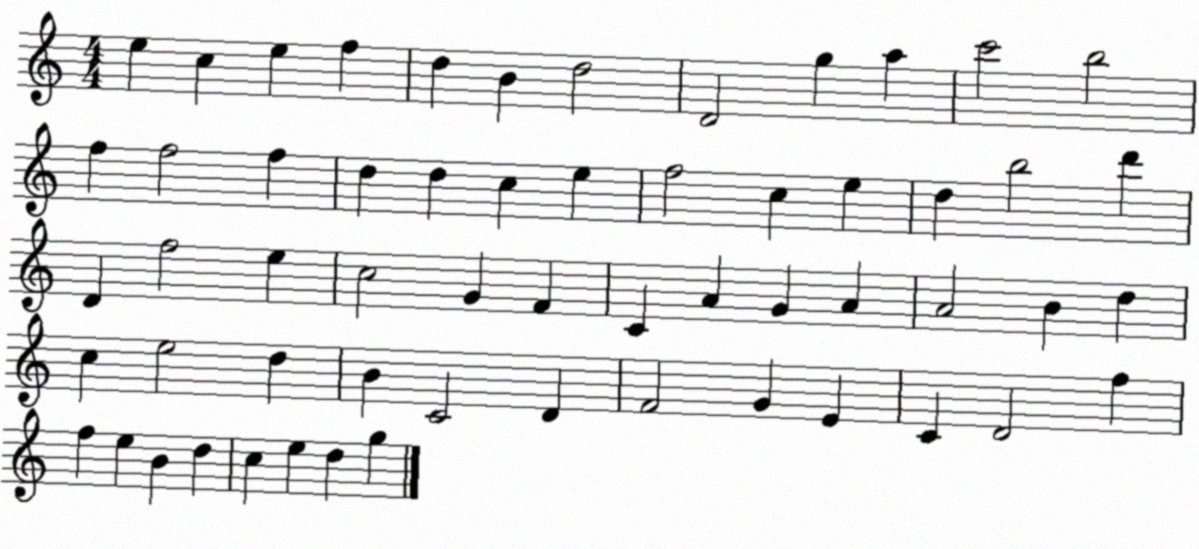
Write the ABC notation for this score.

X:1
T:
M:4/4
L:1/8
K:C
e2 c2 e2 f2 | d2 B2 d4 | D4 g2 a2 | c'4 b4 |
f2 f4 f2 | d2 d2 c2 e2 | f4 c2 e2 | d2 b4 d'2 |
D2 f4 e2 | c4 G2 F2 | C2 A2 G2 A2 | A4 B2 d2 |
c2 e4 d2 | B2 C4 D2 | F4 G2 E2 | C2 D4 f2 |
f2 e2 B2 d2 | c2 e2 d2 g2 |]